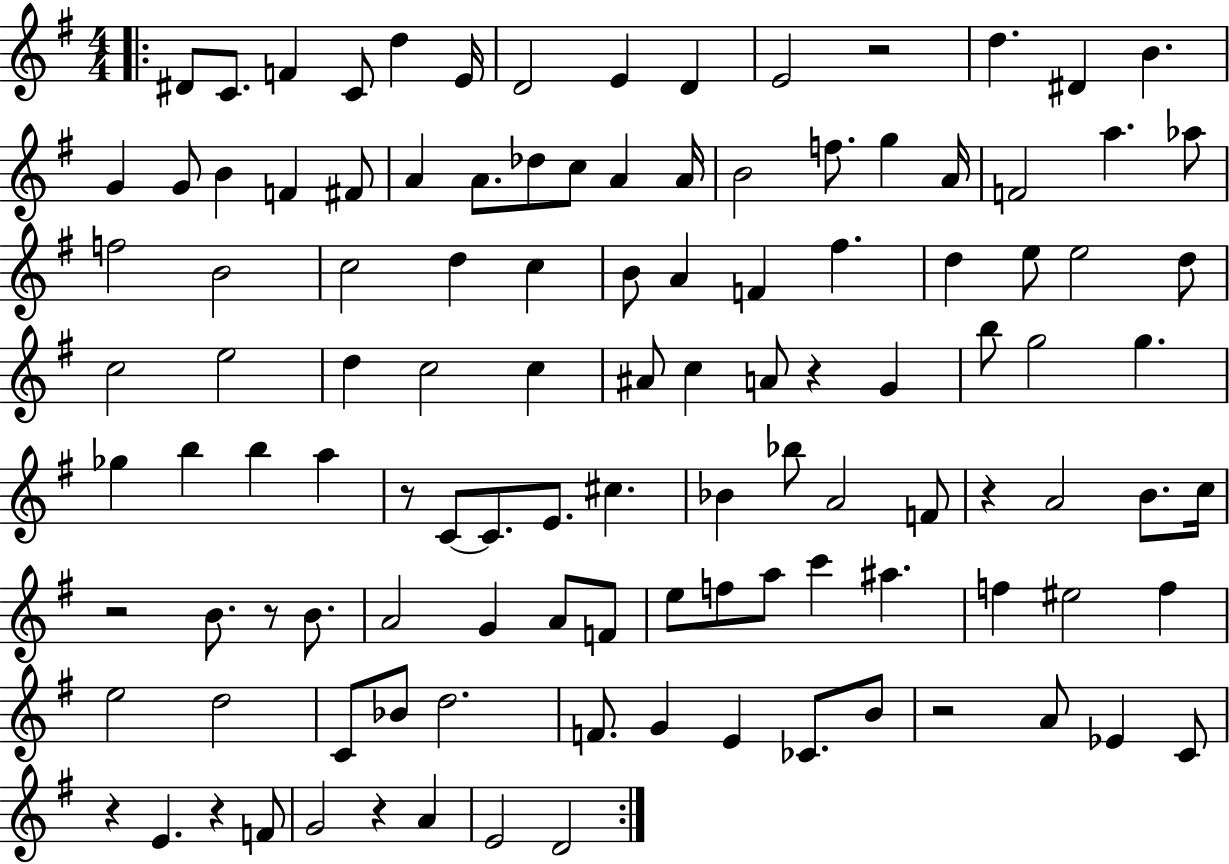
D#4/e C4/e. F4/q C4/e D5/q E4/s D4/h E4/q D4/q E4/h R/h D5/q. D#4/q B4/q. G4/q G4/e B4/q F4/q F#4/e A4/q A4/e. Db5/e C5/e A4/q A4/s B4/h F5/e. G5/q A4/s F4/h A5/q. Ab5/e F5/h B4/h C5/h D5/q C5/q B4/e A4/q F4/q F#5/q. D5/q E5/e E5/h D5/e C5/h E5/h D5/q C5/h C5/q A#4/e C5/q A4/e R/q G4/q B5/e G5/h G5/q. Gb5/q B5/q B5/q A5/q R/e C4/e C4/e. E4/e. C#5/q. Bb4/q Bb5/e A4/h F4/e R/q A4/h B4/e. C5/s R/h B4/e. R/e B4/e. A4/h G4/q A4/e F4/e E5/e F5/e A5/e C6/q A#5/q. F5/q E#5/h F5/q E5/h D5/h C4/e Bb4/e D5/h. F4/e. G4/q E4/q Cb4/e. B4/e R/h A4/e Eb4/q C4/e R/q E4/q. R/q F4/e G4/h R/q A4/q E4/h D4/h